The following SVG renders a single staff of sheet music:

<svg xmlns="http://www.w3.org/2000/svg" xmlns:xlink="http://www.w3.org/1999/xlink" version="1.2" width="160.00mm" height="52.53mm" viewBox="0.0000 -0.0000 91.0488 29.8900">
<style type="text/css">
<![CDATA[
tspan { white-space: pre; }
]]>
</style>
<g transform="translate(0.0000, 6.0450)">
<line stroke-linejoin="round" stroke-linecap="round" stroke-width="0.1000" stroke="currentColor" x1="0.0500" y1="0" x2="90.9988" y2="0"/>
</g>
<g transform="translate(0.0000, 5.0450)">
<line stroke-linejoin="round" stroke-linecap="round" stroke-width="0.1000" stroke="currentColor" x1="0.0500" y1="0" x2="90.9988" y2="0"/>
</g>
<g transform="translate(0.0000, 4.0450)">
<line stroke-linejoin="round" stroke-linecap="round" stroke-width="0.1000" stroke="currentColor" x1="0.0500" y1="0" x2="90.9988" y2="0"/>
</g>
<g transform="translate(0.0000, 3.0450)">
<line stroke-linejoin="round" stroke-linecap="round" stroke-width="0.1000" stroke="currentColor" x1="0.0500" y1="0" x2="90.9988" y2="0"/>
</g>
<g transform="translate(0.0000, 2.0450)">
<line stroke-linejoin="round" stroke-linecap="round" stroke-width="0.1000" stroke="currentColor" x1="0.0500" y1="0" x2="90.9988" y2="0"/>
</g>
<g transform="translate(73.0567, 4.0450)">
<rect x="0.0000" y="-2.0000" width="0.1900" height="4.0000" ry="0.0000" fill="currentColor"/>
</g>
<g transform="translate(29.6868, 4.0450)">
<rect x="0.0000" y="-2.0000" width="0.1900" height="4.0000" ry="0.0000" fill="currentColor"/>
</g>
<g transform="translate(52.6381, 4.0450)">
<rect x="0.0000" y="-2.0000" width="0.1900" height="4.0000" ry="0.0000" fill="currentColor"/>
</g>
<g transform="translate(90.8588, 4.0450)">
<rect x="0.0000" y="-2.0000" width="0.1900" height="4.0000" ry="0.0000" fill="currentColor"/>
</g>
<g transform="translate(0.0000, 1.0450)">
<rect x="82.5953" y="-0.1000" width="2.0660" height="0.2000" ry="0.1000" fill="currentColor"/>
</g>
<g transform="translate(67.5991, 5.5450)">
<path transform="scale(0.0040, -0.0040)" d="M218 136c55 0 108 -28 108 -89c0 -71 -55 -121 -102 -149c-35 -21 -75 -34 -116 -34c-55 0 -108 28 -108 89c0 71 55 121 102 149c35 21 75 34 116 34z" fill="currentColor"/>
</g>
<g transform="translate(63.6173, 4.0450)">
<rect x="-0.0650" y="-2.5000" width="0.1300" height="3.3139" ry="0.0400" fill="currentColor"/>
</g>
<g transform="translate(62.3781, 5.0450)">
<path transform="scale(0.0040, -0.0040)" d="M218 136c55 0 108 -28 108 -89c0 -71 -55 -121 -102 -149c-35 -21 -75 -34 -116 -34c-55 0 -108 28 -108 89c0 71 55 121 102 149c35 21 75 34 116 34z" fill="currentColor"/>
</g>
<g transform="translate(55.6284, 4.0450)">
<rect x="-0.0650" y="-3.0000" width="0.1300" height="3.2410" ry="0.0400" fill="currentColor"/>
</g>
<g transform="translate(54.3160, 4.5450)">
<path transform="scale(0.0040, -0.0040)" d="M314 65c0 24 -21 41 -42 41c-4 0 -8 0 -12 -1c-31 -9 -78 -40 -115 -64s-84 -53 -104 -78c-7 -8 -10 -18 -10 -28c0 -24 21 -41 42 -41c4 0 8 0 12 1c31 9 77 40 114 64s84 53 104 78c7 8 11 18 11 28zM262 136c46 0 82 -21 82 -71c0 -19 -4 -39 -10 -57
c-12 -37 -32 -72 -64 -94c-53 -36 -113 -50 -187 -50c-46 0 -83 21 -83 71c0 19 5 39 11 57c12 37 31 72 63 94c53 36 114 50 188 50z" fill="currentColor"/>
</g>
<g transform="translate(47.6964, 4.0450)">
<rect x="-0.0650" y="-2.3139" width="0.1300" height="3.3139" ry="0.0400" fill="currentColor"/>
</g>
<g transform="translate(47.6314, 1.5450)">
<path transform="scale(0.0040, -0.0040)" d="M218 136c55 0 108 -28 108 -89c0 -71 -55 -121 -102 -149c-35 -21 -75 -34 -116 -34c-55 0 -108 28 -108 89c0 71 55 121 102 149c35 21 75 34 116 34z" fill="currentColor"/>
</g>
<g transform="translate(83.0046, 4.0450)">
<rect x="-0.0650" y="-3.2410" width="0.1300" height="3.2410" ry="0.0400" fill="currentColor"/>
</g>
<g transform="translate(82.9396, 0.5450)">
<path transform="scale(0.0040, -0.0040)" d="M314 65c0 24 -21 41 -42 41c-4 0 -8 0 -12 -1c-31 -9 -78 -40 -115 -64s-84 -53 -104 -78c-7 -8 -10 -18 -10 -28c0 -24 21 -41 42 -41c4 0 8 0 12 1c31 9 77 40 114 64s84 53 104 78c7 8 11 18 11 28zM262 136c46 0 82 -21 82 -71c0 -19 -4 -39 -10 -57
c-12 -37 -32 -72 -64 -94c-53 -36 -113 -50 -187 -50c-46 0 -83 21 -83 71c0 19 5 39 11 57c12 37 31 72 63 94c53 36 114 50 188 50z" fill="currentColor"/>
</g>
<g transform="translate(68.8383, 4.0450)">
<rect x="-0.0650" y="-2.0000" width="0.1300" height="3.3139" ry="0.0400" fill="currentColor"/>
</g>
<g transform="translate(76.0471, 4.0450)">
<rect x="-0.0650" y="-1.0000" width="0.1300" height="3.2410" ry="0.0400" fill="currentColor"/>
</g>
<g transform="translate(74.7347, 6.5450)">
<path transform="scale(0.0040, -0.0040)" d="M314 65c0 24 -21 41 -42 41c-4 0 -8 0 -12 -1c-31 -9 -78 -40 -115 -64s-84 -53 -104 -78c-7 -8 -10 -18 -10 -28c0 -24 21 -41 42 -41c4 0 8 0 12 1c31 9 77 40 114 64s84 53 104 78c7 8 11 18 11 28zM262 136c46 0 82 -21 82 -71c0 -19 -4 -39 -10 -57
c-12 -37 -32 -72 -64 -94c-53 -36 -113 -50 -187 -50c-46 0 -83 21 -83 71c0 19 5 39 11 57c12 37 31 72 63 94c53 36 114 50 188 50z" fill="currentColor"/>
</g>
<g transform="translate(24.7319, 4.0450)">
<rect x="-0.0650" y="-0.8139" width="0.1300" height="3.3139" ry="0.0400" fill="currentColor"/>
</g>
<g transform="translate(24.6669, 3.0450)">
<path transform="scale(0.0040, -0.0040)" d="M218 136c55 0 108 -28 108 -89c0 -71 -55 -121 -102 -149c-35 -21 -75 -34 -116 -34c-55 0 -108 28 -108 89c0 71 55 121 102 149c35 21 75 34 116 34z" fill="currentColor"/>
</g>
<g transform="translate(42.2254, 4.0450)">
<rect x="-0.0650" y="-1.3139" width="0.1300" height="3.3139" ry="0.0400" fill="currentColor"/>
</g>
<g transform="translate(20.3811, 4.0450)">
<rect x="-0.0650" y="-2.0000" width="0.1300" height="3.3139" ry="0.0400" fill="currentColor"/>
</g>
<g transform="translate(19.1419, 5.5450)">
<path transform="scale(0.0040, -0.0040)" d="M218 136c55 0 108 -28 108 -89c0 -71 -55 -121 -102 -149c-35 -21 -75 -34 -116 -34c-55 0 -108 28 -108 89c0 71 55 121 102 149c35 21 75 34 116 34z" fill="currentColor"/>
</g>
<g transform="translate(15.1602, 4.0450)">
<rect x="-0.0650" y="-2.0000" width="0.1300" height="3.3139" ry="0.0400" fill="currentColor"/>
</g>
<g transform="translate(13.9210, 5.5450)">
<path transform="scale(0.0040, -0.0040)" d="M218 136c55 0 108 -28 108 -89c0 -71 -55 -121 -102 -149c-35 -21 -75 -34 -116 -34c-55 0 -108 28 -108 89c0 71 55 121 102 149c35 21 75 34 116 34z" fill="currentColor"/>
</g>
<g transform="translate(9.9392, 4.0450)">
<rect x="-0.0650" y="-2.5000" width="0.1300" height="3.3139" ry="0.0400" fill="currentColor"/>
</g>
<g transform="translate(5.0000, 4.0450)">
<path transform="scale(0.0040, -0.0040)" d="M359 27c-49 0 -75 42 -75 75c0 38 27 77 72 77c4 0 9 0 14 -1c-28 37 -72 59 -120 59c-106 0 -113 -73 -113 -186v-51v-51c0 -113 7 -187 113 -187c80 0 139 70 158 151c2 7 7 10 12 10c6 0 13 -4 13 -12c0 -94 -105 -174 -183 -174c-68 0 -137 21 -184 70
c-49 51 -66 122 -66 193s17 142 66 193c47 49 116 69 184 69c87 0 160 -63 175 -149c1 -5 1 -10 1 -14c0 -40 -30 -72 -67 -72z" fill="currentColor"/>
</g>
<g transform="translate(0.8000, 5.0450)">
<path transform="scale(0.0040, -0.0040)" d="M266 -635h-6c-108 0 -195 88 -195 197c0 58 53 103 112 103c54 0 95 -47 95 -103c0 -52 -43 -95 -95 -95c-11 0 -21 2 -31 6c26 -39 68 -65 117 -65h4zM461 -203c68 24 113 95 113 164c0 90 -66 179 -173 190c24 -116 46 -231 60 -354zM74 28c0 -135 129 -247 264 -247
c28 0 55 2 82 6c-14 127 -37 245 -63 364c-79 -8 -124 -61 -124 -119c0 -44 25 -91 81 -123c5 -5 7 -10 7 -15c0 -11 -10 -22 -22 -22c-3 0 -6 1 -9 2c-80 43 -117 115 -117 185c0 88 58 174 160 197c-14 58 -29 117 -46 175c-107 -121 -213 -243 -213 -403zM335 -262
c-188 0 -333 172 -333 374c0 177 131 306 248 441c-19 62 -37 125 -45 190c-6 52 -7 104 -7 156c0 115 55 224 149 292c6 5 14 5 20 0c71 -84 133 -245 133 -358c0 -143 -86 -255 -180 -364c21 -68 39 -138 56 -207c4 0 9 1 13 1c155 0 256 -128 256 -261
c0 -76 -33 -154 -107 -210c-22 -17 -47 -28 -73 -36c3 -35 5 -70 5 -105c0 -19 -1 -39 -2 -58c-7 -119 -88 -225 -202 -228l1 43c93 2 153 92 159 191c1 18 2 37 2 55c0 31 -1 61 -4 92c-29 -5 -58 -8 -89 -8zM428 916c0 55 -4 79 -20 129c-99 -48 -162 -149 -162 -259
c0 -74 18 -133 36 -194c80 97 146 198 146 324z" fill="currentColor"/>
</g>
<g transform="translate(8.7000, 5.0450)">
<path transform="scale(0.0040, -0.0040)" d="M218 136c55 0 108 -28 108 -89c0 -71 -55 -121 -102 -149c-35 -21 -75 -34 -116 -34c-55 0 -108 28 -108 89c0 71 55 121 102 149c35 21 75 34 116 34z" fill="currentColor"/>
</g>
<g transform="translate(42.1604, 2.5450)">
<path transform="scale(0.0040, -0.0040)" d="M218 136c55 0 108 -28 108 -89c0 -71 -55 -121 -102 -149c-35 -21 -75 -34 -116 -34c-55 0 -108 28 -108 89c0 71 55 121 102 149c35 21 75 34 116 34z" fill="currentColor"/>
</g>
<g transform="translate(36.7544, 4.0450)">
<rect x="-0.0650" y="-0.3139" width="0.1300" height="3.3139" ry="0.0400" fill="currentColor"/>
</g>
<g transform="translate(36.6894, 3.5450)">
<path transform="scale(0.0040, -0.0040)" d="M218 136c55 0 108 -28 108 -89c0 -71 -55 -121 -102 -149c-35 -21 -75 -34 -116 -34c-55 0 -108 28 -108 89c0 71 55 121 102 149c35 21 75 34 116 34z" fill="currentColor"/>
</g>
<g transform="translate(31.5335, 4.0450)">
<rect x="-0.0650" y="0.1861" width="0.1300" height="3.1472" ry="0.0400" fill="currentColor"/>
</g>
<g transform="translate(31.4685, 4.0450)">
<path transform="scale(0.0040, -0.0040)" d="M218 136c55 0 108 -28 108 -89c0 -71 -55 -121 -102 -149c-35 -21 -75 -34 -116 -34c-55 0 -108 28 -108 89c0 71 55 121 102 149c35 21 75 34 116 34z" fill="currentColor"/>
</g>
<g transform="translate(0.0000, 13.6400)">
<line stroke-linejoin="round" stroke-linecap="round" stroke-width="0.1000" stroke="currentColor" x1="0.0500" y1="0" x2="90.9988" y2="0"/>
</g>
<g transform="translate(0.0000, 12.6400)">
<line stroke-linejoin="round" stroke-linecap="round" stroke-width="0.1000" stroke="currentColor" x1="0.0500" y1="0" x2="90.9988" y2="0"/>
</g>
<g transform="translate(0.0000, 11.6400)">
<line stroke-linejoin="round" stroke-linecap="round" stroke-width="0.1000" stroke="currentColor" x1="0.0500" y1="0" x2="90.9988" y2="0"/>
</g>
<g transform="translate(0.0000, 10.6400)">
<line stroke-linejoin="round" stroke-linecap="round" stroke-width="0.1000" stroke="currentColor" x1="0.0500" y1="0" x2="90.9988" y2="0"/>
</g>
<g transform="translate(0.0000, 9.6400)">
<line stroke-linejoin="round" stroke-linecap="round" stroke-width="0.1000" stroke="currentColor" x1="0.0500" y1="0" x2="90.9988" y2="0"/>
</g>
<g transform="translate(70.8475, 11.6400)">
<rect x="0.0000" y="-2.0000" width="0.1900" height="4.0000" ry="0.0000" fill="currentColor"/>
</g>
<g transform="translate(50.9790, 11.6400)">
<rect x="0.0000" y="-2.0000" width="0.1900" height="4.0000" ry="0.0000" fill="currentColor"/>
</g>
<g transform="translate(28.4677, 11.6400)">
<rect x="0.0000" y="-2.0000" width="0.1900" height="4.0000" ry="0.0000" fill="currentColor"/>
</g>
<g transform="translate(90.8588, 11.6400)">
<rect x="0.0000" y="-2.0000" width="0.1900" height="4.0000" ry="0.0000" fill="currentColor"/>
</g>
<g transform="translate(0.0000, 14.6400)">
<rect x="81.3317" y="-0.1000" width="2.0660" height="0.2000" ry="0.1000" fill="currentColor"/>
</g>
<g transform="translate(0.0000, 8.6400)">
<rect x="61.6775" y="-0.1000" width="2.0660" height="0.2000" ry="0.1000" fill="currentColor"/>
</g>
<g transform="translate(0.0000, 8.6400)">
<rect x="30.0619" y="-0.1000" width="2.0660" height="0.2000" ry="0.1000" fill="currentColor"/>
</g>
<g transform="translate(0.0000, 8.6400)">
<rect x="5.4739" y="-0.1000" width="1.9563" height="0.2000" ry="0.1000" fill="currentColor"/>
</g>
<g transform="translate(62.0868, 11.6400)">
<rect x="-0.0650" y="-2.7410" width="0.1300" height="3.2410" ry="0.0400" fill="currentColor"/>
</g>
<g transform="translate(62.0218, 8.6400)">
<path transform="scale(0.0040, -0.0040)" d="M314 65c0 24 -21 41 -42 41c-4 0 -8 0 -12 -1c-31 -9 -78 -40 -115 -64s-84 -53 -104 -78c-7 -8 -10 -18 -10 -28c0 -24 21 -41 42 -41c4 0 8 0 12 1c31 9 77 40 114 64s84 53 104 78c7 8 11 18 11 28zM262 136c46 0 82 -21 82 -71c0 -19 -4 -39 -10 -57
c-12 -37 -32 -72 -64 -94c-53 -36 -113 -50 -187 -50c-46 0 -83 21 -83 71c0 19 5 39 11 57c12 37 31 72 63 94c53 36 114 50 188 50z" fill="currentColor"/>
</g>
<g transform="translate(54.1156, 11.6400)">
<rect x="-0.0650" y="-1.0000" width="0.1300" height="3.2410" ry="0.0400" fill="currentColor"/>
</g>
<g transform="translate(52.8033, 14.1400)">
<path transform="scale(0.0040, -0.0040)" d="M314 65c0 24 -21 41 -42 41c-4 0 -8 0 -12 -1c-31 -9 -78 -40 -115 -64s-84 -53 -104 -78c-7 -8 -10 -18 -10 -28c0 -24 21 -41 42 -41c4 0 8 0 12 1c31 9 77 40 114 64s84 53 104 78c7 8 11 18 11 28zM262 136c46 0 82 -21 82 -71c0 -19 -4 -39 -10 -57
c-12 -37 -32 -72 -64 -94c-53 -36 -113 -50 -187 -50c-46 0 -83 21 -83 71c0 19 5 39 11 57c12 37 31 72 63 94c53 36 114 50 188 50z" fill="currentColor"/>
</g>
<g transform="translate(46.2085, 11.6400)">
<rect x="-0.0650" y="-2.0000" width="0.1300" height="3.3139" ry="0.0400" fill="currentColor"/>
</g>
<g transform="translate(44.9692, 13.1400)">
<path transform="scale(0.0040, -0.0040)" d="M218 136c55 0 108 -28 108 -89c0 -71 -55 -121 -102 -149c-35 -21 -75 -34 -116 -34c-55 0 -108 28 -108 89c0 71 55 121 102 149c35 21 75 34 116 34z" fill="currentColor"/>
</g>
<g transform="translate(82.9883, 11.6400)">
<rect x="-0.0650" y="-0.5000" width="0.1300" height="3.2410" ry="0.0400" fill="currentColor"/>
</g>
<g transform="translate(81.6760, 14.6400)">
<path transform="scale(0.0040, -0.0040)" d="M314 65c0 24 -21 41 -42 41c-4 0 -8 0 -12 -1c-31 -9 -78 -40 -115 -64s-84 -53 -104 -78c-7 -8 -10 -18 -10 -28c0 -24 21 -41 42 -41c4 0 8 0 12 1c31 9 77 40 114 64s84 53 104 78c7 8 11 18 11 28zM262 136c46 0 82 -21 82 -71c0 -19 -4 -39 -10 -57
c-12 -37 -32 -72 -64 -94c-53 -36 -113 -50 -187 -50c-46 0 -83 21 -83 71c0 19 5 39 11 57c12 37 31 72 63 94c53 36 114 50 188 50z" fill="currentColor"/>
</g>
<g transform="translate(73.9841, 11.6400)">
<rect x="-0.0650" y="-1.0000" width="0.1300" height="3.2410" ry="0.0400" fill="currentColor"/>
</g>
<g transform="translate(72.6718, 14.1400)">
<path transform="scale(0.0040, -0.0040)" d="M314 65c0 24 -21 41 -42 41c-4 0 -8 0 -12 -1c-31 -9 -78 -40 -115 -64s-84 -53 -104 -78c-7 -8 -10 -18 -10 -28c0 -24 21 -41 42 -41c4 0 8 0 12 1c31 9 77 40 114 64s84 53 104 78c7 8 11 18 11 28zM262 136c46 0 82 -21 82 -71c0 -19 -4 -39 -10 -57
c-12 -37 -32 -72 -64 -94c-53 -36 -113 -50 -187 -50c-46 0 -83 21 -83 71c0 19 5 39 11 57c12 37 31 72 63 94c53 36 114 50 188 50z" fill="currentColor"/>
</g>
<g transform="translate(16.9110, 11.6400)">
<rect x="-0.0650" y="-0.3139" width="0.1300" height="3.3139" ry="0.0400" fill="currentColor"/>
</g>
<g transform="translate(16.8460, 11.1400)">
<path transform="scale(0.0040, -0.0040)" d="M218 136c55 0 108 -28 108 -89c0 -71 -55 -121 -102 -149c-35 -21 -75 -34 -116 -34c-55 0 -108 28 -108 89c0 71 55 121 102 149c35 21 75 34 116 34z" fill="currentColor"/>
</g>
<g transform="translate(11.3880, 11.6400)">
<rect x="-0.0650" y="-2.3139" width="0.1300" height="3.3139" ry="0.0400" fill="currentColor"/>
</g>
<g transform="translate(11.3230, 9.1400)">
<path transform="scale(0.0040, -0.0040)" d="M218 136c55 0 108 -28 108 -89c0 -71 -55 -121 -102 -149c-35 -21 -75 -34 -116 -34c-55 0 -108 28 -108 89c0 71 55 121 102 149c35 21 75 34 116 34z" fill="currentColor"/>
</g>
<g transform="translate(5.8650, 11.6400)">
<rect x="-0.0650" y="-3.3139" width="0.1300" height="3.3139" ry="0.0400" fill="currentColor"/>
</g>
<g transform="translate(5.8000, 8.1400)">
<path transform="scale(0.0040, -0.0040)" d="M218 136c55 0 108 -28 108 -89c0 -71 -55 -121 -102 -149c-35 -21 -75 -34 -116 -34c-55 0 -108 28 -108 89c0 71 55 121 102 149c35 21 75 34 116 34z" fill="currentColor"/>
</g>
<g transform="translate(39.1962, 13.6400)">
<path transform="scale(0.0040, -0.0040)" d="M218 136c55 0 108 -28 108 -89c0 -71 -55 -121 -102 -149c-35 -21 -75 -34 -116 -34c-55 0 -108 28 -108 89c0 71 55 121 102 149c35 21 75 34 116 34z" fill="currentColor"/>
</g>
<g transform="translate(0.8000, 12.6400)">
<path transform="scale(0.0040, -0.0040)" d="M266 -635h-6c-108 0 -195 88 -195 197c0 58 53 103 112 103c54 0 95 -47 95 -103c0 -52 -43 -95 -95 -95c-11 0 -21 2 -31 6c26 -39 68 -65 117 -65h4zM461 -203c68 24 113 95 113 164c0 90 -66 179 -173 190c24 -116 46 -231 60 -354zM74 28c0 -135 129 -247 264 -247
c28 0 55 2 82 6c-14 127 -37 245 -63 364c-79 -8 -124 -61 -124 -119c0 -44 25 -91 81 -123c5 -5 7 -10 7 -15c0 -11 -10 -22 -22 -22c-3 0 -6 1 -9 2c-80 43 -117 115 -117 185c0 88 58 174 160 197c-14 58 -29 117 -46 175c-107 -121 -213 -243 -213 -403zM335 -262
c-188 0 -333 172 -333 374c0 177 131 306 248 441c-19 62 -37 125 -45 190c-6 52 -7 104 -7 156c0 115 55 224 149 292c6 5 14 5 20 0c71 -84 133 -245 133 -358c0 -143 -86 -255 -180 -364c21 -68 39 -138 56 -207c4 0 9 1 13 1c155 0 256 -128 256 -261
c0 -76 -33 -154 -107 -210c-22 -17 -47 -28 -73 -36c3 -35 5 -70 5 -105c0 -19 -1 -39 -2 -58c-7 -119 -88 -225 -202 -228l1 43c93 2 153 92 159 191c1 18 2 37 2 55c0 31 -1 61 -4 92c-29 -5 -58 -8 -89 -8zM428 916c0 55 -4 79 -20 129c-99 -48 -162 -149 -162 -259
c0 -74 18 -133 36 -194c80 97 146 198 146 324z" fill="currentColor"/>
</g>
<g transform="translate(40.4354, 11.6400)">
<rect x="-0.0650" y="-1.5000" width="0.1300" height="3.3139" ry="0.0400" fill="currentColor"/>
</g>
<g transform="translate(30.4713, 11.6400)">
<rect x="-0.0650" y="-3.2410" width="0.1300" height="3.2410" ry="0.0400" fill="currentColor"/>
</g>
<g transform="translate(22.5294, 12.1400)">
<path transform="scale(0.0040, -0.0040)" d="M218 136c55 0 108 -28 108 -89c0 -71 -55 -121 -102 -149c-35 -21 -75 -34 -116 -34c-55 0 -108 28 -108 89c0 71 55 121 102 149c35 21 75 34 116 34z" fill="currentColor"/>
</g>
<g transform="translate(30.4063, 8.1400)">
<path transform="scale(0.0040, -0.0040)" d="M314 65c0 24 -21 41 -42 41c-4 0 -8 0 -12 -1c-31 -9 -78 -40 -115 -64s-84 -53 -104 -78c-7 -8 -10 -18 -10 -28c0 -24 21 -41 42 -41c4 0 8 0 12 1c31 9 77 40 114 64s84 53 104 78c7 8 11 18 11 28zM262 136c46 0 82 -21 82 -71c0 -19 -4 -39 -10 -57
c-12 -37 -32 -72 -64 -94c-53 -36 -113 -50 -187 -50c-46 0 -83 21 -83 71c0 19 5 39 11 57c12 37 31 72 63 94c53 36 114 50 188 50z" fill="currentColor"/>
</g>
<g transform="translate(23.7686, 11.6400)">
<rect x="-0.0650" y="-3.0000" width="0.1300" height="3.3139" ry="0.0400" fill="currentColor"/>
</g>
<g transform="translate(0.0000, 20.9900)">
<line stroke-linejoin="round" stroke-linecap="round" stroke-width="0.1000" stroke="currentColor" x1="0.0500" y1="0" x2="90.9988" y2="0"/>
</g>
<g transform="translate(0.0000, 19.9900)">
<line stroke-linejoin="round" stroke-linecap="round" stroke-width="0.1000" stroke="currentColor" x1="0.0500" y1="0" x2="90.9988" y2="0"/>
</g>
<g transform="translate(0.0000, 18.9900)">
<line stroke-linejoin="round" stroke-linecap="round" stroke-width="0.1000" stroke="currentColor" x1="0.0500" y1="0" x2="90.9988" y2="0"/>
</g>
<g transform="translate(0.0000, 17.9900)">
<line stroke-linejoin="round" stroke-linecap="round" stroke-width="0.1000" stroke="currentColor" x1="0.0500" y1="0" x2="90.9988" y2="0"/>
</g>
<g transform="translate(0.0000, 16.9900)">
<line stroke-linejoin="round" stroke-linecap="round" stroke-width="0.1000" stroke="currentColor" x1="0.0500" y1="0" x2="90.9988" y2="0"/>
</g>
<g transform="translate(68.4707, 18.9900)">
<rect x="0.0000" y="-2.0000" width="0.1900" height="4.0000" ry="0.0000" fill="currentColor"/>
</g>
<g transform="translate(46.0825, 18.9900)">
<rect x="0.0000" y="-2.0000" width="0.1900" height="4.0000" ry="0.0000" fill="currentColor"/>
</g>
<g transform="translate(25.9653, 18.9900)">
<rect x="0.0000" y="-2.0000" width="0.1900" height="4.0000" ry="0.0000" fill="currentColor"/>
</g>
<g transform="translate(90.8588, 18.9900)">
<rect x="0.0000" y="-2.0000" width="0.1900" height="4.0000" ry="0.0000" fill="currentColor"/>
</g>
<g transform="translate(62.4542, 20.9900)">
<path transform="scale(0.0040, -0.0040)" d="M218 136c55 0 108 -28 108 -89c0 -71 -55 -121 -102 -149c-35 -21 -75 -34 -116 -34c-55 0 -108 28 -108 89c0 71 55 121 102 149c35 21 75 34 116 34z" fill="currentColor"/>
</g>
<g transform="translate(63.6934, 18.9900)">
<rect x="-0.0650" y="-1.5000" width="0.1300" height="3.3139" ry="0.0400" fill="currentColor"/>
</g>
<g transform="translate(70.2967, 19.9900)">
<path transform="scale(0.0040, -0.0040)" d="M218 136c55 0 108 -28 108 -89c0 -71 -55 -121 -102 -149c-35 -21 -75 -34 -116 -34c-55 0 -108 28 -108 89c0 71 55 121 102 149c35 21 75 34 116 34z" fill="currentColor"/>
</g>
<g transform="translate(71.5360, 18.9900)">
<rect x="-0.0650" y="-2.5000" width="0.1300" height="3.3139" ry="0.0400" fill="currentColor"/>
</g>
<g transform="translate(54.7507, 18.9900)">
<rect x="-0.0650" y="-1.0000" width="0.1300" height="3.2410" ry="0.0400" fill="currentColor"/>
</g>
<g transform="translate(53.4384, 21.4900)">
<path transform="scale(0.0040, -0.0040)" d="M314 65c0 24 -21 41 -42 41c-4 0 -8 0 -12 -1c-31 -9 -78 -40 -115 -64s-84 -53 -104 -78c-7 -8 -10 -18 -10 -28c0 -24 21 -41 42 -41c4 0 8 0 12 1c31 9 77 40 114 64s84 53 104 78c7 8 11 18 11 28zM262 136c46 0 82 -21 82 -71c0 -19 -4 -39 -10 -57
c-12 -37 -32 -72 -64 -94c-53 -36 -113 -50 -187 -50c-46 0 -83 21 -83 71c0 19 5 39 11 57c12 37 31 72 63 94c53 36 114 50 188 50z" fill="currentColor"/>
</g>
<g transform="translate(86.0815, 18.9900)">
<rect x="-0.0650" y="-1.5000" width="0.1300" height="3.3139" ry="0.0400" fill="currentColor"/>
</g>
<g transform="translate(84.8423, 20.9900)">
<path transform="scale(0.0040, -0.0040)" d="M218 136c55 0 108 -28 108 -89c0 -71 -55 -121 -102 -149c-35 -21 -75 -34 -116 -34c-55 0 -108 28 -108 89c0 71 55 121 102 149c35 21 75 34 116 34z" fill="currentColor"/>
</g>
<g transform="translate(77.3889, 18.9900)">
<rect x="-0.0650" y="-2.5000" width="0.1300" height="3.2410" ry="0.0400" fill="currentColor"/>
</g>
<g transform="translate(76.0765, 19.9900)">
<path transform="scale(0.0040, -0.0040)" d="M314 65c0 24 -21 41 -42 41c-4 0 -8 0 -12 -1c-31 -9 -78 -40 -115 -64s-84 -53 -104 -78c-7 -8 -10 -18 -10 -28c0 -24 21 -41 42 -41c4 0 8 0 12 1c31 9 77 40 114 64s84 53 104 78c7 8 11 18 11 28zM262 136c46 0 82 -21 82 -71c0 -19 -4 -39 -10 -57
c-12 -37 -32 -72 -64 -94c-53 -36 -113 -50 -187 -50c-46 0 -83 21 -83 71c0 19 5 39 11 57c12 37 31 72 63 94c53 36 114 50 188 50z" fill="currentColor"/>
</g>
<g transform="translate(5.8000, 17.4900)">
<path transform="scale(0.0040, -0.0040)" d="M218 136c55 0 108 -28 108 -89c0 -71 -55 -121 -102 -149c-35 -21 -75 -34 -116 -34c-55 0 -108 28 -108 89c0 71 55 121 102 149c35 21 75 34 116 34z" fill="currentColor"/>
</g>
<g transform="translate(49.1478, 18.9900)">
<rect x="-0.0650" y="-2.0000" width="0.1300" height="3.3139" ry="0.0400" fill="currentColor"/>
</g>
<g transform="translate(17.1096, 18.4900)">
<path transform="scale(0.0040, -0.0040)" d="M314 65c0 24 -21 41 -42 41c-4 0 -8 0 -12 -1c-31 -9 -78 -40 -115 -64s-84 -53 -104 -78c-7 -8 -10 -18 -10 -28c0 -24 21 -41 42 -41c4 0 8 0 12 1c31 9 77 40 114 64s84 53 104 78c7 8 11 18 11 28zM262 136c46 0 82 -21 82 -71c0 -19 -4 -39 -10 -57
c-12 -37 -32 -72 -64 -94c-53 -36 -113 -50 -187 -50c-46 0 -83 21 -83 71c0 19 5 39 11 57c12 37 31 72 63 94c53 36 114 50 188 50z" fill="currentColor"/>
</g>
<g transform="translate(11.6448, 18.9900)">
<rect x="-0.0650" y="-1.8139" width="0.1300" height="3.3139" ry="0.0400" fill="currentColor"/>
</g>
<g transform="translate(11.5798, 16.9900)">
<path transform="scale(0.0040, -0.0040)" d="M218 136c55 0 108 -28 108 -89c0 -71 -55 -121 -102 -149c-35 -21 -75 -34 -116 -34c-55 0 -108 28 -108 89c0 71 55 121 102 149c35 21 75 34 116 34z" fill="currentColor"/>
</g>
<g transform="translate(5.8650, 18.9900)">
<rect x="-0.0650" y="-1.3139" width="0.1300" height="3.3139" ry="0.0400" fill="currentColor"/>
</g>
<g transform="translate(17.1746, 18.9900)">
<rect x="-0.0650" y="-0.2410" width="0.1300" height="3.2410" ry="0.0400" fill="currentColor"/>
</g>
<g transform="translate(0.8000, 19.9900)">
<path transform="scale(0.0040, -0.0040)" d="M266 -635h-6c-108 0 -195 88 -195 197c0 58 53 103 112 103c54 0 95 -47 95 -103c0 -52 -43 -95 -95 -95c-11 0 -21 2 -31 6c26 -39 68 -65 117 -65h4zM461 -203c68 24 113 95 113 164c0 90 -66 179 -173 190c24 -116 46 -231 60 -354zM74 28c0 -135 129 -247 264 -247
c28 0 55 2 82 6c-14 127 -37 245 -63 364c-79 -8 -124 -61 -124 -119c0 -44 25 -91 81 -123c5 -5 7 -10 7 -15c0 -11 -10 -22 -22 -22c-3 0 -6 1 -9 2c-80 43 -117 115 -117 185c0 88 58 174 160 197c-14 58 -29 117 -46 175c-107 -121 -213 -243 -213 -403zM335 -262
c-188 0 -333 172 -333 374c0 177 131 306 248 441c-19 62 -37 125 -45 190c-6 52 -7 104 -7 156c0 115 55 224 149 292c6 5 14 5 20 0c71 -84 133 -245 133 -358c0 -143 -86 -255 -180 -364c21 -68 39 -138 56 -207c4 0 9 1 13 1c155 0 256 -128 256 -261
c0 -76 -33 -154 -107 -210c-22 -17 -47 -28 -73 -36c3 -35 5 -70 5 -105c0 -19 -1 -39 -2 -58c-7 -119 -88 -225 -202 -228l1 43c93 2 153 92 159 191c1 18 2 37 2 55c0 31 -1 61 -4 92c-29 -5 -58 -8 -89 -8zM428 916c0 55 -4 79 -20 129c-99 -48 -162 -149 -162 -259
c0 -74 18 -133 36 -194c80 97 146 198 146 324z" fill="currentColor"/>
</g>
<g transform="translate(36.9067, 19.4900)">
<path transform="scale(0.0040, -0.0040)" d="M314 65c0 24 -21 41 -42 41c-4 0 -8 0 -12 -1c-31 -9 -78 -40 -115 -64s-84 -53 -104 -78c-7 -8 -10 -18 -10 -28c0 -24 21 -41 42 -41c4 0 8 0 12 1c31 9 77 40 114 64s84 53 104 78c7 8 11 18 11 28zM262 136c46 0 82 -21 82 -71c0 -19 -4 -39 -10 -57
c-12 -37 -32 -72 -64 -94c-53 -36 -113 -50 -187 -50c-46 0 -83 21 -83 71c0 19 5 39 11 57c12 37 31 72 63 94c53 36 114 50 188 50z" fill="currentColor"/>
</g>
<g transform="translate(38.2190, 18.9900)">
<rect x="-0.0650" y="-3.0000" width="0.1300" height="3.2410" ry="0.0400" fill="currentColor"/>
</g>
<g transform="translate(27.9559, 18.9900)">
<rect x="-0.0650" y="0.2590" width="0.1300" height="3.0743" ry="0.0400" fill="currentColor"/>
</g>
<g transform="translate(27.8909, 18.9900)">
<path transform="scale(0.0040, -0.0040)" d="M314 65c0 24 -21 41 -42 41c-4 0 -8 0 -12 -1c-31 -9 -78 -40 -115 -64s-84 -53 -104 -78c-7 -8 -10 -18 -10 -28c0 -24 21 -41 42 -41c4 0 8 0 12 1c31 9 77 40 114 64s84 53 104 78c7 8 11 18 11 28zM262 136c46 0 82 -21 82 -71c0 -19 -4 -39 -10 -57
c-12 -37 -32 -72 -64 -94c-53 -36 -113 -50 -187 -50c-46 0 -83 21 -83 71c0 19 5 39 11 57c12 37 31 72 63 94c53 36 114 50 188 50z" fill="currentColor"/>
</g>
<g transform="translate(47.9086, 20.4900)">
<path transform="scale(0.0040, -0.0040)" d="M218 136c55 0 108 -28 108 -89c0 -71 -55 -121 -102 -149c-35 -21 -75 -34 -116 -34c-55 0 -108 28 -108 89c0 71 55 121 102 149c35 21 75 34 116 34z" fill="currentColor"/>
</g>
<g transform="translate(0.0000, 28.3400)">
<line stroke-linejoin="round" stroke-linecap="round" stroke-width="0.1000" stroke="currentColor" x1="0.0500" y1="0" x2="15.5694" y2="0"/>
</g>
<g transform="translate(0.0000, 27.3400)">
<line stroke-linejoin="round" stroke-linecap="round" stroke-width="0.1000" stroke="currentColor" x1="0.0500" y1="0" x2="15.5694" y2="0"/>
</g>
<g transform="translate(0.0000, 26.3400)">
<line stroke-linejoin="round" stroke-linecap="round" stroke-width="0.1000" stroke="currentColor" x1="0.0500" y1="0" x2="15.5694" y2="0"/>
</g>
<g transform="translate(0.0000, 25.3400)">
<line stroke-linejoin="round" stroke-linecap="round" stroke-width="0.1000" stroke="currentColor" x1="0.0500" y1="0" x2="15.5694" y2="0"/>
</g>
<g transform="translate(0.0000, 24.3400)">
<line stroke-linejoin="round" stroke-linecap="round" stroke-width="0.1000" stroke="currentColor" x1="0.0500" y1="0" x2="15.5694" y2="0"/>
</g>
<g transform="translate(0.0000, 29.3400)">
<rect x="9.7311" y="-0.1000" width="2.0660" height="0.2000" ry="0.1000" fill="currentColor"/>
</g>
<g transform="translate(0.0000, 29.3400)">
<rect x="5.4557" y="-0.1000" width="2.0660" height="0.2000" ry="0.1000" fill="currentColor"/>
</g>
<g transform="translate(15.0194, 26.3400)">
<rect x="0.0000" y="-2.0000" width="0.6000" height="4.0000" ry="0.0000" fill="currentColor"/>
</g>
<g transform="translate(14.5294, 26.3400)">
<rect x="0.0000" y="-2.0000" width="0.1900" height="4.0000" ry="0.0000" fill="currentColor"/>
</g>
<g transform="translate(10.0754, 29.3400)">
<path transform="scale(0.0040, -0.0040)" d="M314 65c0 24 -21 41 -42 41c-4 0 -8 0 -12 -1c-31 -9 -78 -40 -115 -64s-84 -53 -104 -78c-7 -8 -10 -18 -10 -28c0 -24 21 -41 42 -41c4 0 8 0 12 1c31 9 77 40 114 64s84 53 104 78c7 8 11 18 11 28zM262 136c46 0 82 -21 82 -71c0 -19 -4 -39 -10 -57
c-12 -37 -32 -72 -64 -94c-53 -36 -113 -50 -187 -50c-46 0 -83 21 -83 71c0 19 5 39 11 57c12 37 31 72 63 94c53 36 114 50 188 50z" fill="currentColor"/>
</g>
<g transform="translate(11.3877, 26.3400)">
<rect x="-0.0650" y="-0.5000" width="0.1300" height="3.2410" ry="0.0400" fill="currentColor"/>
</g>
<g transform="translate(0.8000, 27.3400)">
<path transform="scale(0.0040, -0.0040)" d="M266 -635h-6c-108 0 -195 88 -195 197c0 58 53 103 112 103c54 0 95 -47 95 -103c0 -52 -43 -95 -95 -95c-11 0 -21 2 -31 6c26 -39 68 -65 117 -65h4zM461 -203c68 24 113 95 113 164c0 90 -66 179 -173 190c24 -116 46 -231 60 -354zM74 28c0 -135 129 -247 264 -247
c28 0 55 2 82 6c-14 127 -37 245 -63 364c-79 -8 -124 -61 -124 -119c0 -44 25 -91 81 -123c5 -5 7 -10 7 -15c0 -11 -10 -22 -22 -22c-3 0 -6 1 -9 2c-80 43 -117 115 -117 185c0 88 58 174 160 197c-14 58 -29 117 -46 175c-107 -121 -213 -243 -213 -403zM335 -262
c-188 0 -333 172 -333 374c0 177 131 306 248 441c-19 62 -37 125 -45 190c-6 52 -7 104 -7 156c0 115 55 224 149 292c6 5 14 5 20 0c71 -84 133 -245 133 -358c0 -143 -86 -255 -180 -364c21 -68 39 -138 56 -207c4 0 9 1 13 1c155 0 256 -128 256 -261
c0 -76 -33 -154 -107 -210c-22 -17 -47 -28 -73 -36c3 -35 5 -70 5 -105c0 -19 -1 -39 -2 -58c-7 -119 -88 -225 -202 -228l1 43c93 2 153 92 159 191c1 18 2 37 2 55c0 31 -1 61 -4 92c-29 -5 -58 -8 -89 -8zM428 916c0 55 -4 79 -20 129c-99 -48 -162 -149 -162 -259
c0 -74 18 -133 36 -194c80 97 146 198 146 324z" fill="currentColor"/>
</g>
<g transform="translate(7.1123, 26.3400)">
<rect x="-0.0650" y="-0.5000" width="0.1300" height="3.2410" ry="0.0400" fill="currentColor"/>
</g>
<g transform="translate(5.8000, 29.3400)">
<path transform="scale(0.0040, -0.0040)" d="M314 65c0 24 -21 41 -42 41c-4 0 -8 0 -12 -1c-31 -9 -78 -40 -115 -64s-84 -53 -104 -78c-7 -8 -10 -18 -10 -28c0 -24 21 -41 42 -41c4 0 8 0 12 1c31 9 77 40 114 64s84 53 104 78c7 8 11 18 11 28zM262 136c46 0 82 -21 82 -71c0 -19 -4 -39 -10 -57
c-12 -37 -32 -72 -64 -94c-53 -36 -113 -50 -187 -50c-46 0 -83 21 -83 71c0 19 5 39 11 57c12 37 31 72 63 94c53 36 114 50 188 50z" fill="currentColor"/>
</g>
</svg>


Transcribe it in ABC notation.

X:1
T:
M:C
L:1/8
K:C
G2 F2 F2 d2 | B2 c2 e2 g2 | A4 G2 F2 | D4 b4 |
b2 g2 c2 A2 | b4 E2 F2 | D4 a4 | D4 C4 |
e2 f2 c4 | B4 A4 | F2 D4 E2 | G2 G4 E2 |
C4 C4 |]